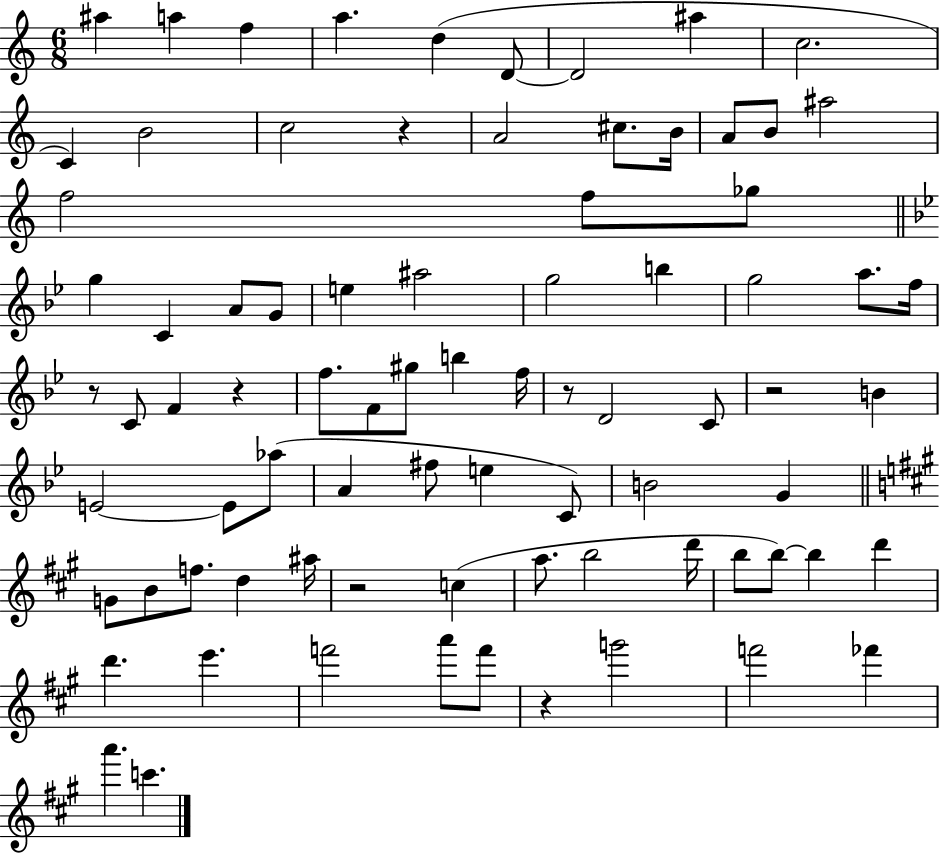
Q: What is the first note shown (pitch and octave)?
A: A#5